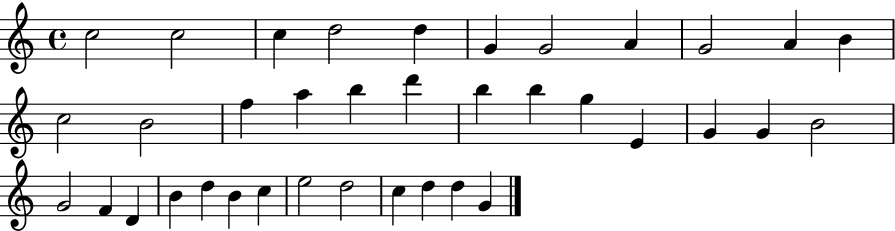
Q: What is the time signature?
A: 4/4